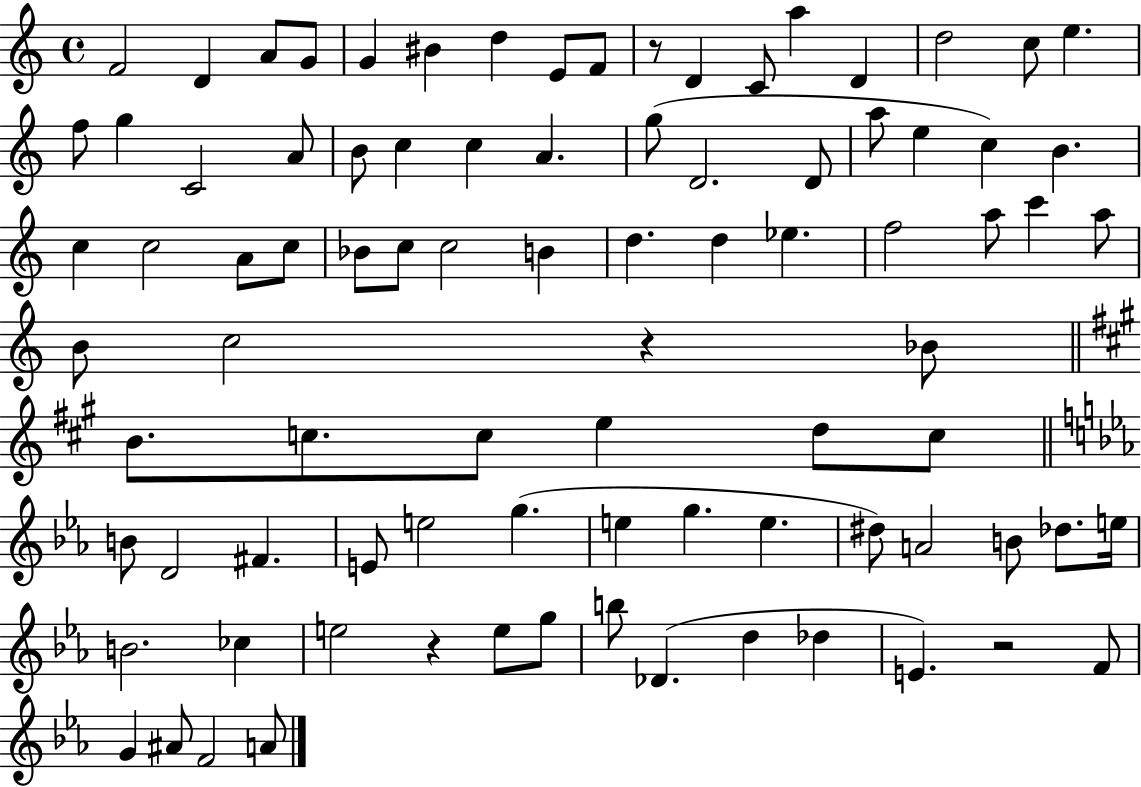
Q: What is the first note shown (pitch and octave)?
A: F4